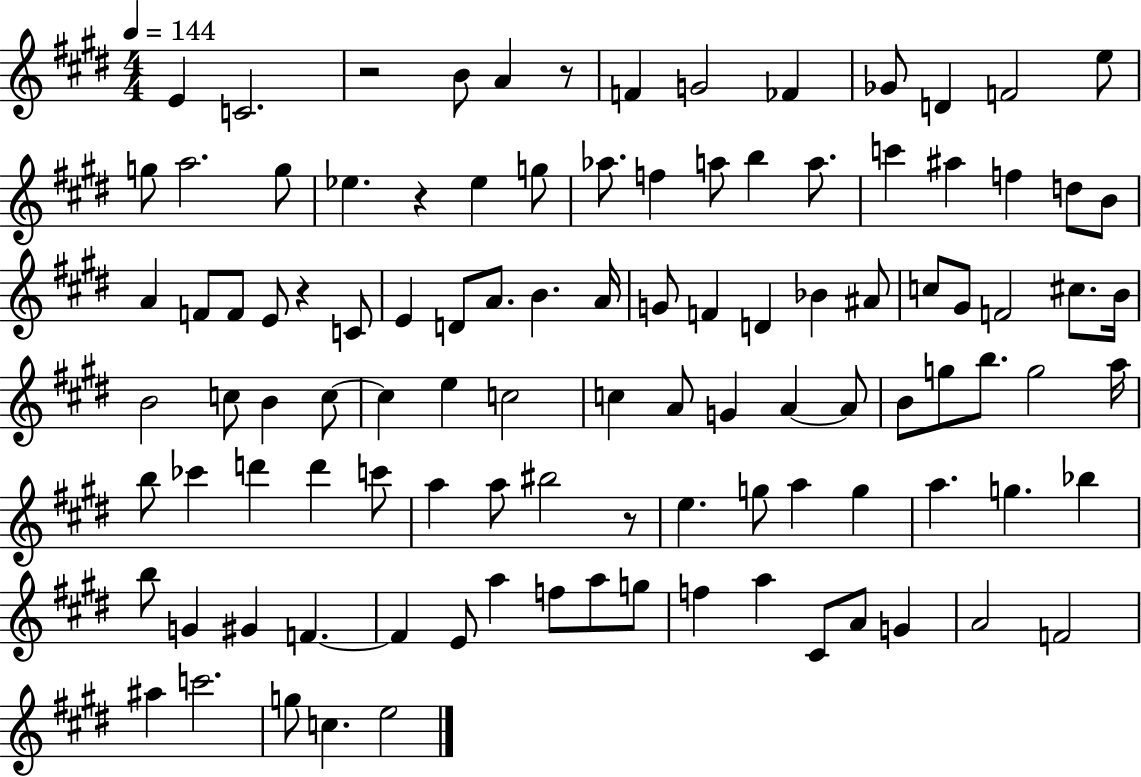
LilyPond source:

{
  \clef treble
  \numericTimeSignature
  \time 4/4
  \key e \major
  \tempo 4 = 144
  e'4 c'2. | r2 b'8 a'4 r8 | f'4 g'2 fes'4 | ges'8 d'4 f'2 e''8 | \break g''8 a''2. g''8 | ees''4. r4 ees''4 g''8 | aes''8. f''4 a''8 b''4 a''8. | c'''4 ais''4 f''4 d''8 b'8 | \break a'4 f'8 f'8 e'8 r4 c'8 | e'4 d'8 a'8. b'4. a'16 | g'8 f'4 d'4 bes'4 ais'8 | c''8 gis'8 f'2 cis''8. b'16 | \break b'2 c''8 b'4 c''8~ | c''4 e''4 c''2 | c''4 a'8 g'4 a'4~ a'8 | b'8 g''8 b''8. g''2 a''16 | \break b''8 ces'''4 d'''4 d'''4 c'''8 | a''4 a''8 bis''2 r8 | e''4. g''8 a''4 g''4 | a''4. g''4. bes''4 | \break b''8 g'4 gis'4 f'4.~ | f'4 e'8 a''4 f''8 a''8 g''8 | f''4 a''4 cis'8 a'8 g'4 | a'2 f'2 | \break ais''4 c'''2. | g''8 c''4. e''2 | \bar "|."
}